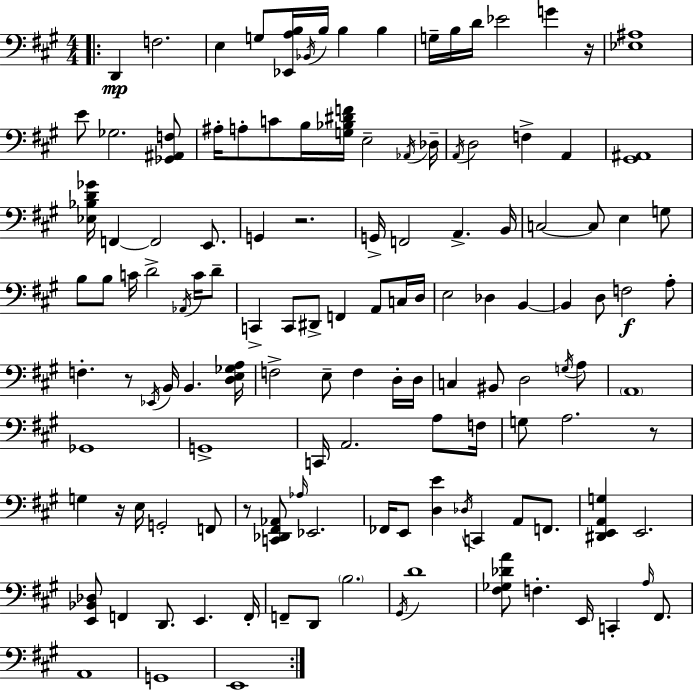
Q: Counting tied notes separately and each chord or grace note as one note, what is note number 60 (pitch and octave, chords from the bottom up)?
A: Db3